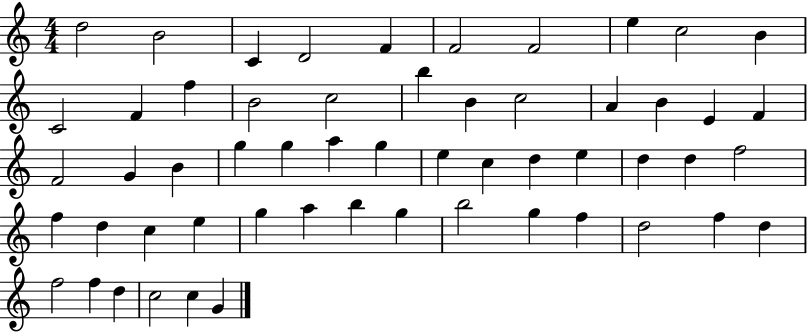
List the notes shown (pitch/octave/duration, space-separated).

D5/h B4/h C4/q D4/h F4/q F4/h F4/h E5/q C5/h B4/q C4/h F4/q F5/q B4/h C5/h B5/q B4/q C5/h A4/q B4/q E4/q F4/q F4/h G4/q B4/q G5/q G5/q A5/q G5/q E5/q C5/q D5/q E5/q D5/q D5/q F5/h F5/q D5/q C5/q E5/q G5/q A5/q B5/q G5/q B5/h G5/q F5/q D5/h F5/q D5/q F5/h F5/q D5/q C5/h C5/q G4/q